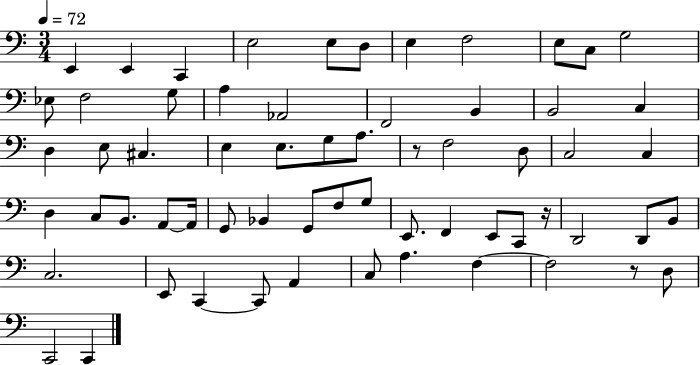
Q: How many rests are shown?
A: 3